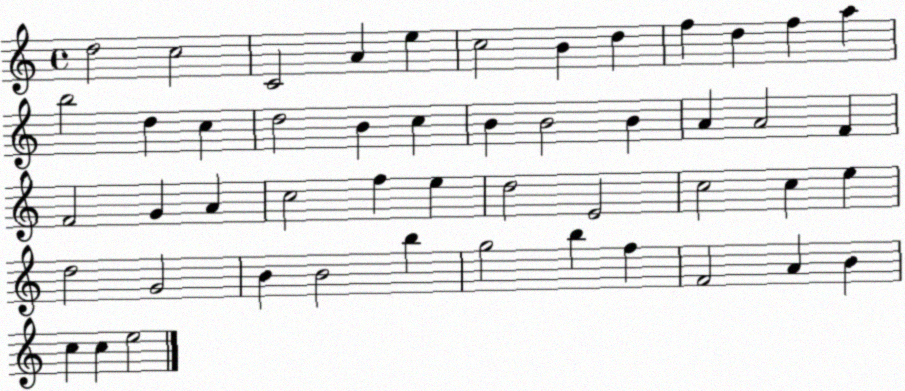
X:1
T:
M:C
L:1/8
K:C
d4 c4 | C4 A2 e2 | c4 B2 d2 | f2 d2 f2 a2 |
b4 d2 c2 | d4 B2 c2 | B2 B4 B2 | A2 A4 F2 |
F4 G2 A2 | c4 f2 e2 | d4 E4 | c4 c2 e2 |
d4 G4 | B2 B4 b2 | g4 b2 f2 | F4 A2 B2 |
c2 c2 e4 |]